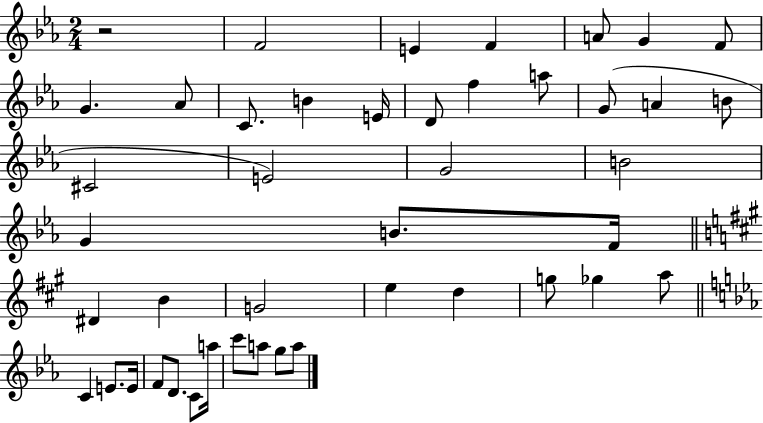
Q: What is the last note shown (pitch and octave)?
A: A5